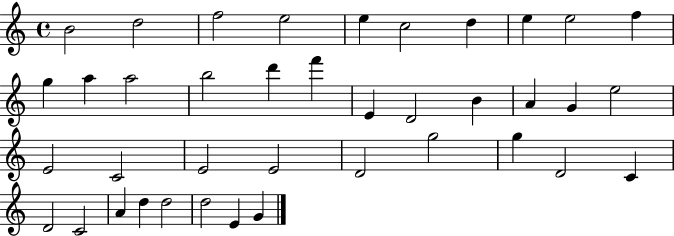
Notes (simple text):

B4/h D5/h F5/h E5/h E5/q C5/h D5/q E5/q E5/h F5/q G5/q A5/q A5/h B5/h D6/q F6/q E4/q D4/h B4/q A4/q G4/q E5/h E4/h C4/h E4/h E4/h D4/h G5/h G5/q D4/h C4/q D4/h C4/h A4/q D5/q D5/h D5/h E4/q G4/q